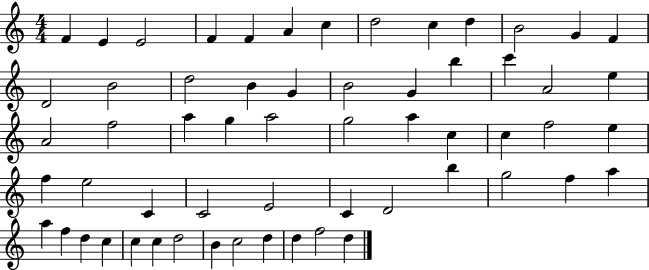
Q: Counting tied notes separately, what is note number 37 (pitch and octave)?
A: E5